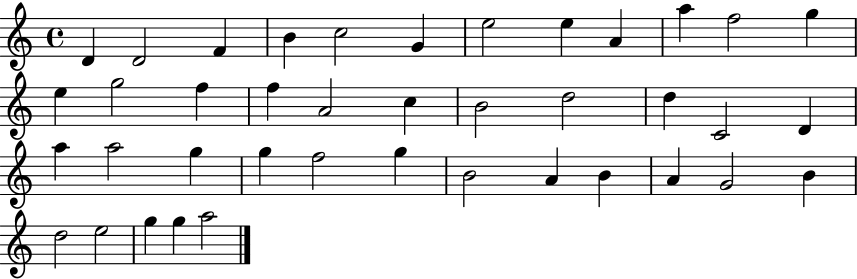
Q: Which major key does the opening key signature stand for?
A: C major